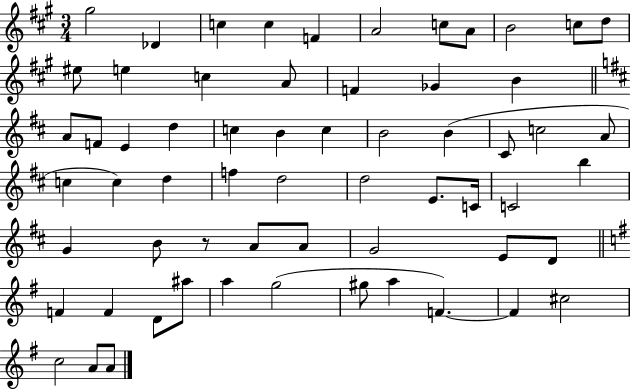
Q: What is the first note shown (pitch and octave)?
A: G#5